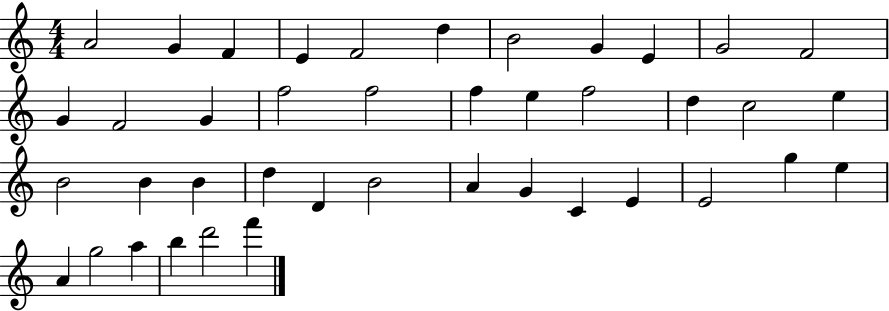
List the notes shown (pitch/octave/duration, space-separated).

A4/h G4/q F4/q E4/q F4/h D5/q B4/h G4/q E4/q G4/h F4/h G4/q F4/h G4/q F5/h F5/h F5/q E5/q F5/h D5/q C5/h E5/q B4/h B4/q B4/q D5/q D4/q B4/h A4/q G4/q C4/q E4/q E4/h G5/q E5/q A4/q G5/h A5/q B5/q D6/h F6/q